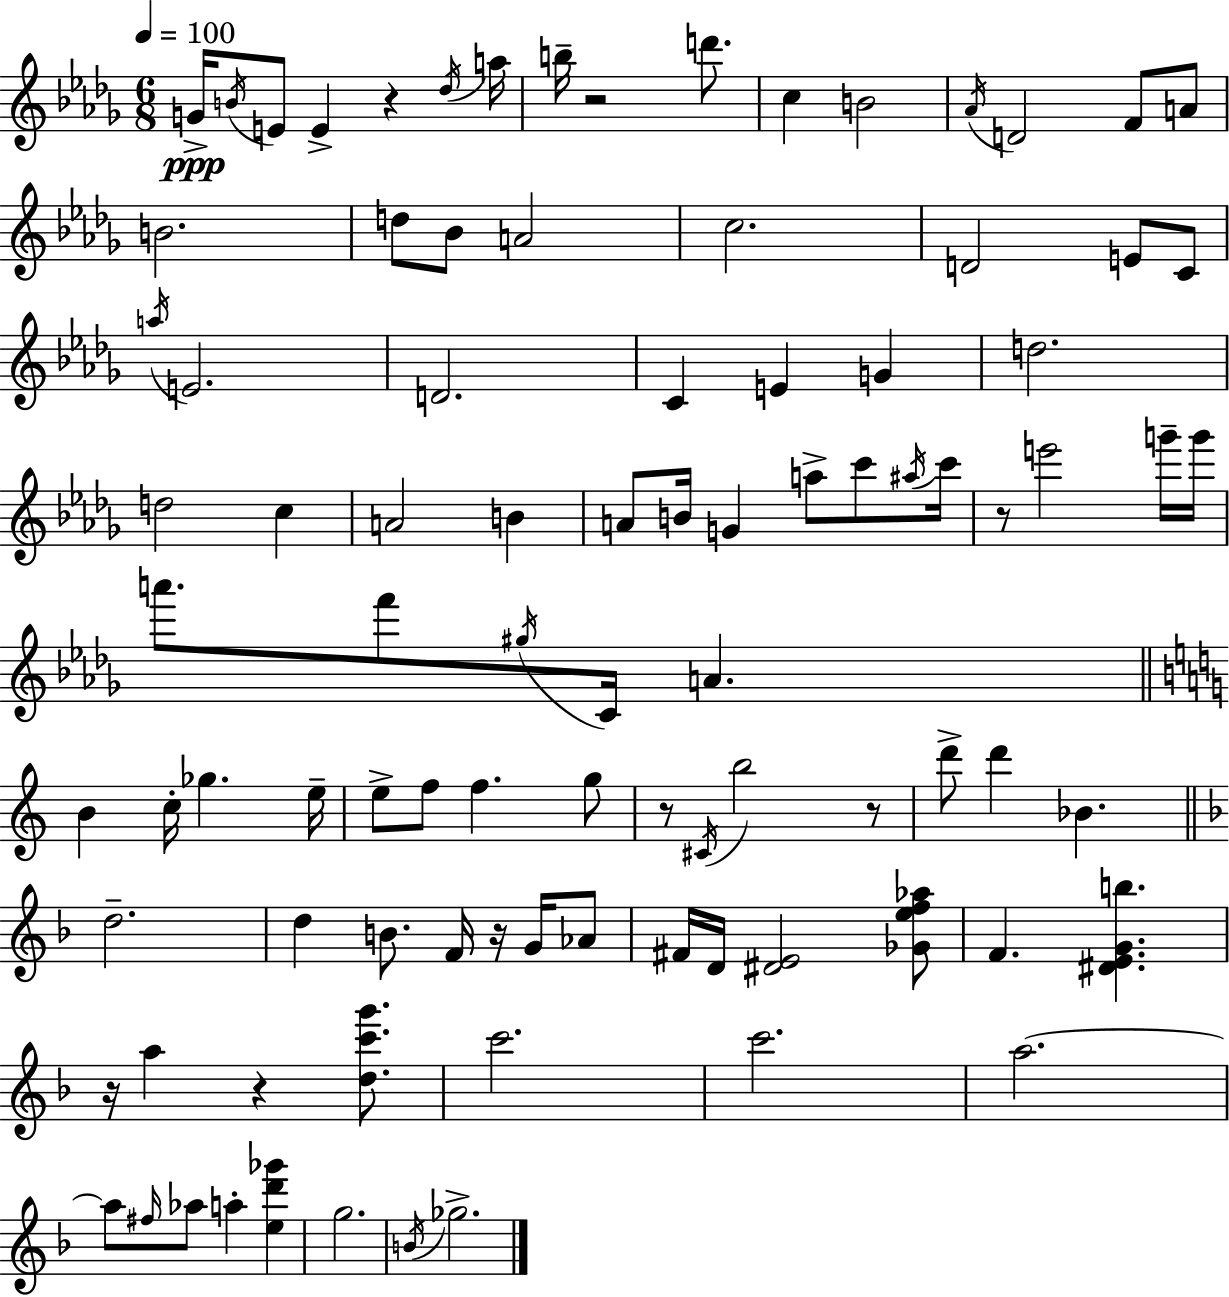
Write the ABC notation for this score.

X:1
T:
M:6/8
L:1/8
Q:1/4=100
K:Bbm
!ppp!!accent!=G/2 {/=B/2} =E !accent!=E2 z2 {/d/2} =a/2 | !tenuto!=b/2 z4 =d'3/2 | c2 =B4 | {/A/2} =D4 F =A |
=B6 | =d B =A4 | c6 | =D4 =E C |
{/=a/2} =E6 | =D6 | C2 =E2 =G2 | =d6 |
=d4 c2 | =A4 =B2 | =A =B/2 =G2 !accent!=a c' {/^a/2} c'/2 | z =e'4 !tenuto!=g'/2 =g'/2 |
=a'3/2 f' {/^g/2} C/2 =A3 ||
K:Am
B2 .c/2 _g3 !tenuto!e/2 | !accent!e f f3 g | z {/^C/2} b4 z | !accent!d' d'2 _B3 ||
K:F
!tenuto!d6 | d2 =B3/2 F/2 z/2 G/2 _A | ^F/2 D/2 [^DE]4 [_Ge=f_a] | F3 [^DEG=b]3 |
z/2 a2 z2 [dc'g']3/2 | c'6 | c'6 | a6- |
a {^f/2} _a .=a2 [ed'_g']2 | g6 | {/=B/2} !accent!_g6 |]